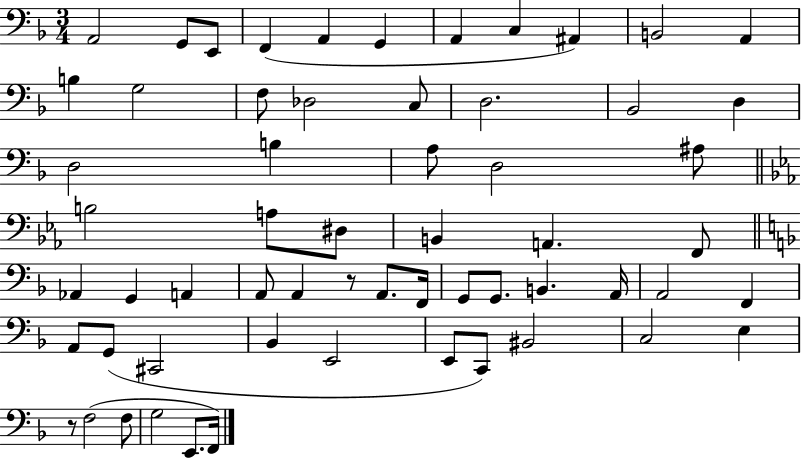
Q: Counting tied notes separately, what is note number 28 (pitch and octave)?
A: B2